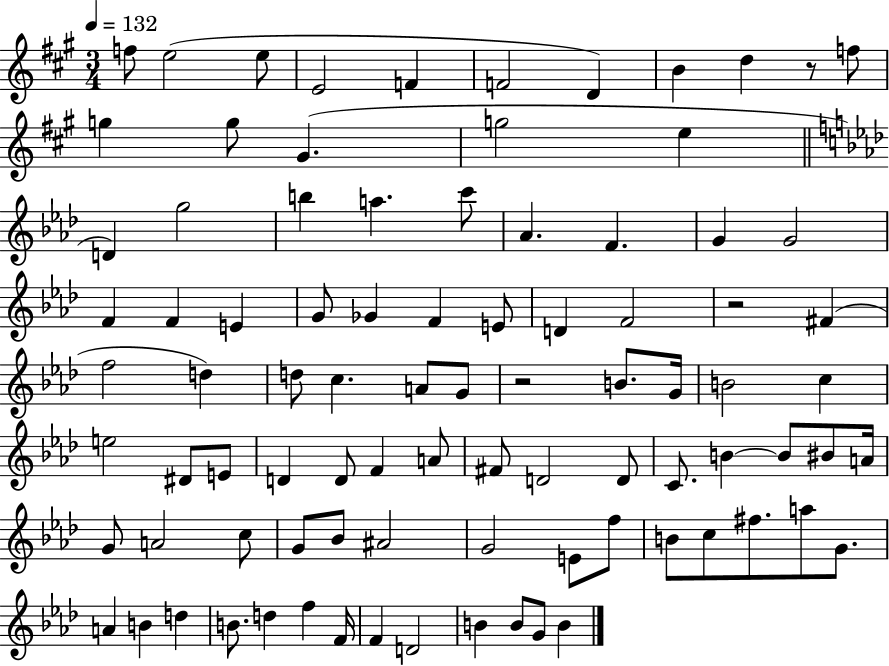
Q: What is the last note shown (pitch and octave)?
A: B4